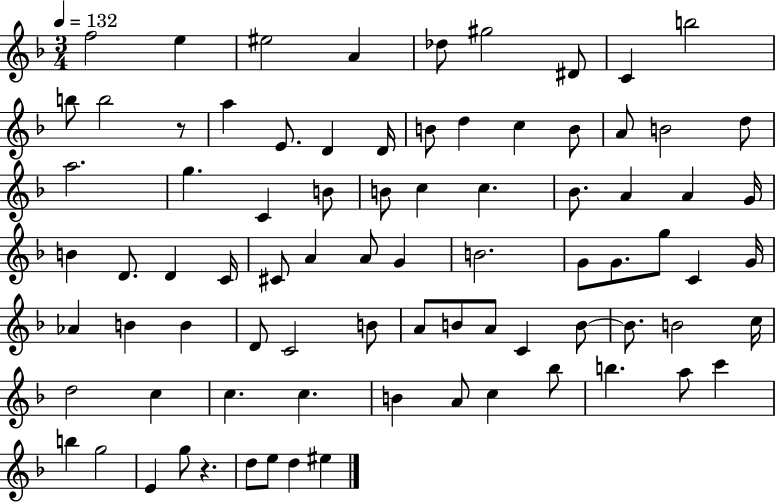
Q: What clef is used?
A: treble